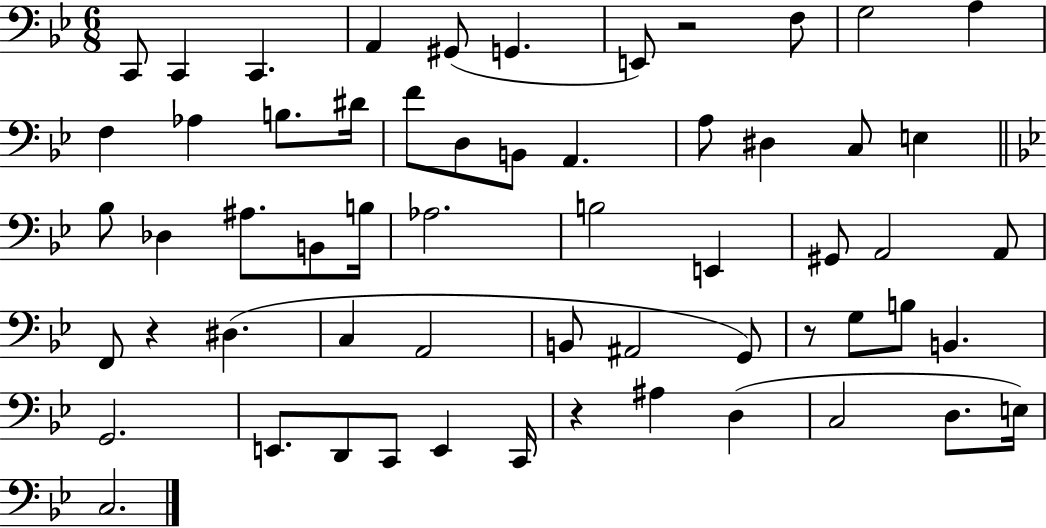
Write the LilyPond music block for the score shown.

{
  \clef bass
  \numericTimeSignature
  \time 6/8
  \key bes \major
  c,8 c,4 c,4. | a,4 gis,8( g,4. | e,8) r2 f8 | g2 a4 | \break f4 aes4 b8. dis'16 | f'8 d8 b,8 a,4. | a8 dis4 c8 e4 | \bar "||" \break \key bes \major bes8 des4 ais8. b,8 b16 | aes2. | b2 e,4 | gis,8 a,2 a,8 | \break f,8 r4 dis4.( | c4 a,2 | b,8 ais,2 g,8) | r8 g8 b8 b,4. | \break g,2. | e,8. d,8 c,8 e,4 c,16 | r4 ais4 d4( | c2 d8. e16) | \break c2. | \bar "|."
}